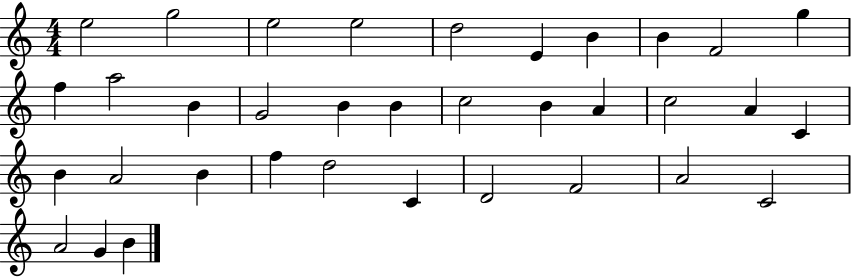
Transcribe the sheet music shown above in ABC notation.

X:1
T:
M:4/4
L:1/8
K:C
e4 g4 | e4 e4 | d4 E2 B2 | B2 F4 g2 |
f2 a4 B2 | G4 B2 B2 | c4 B2 A2 | c4 A2 C2 |
B2 A4 B2 | f2 d4 C2 | D4 F4 | A4 C4 |
A4 G2 B2 |]